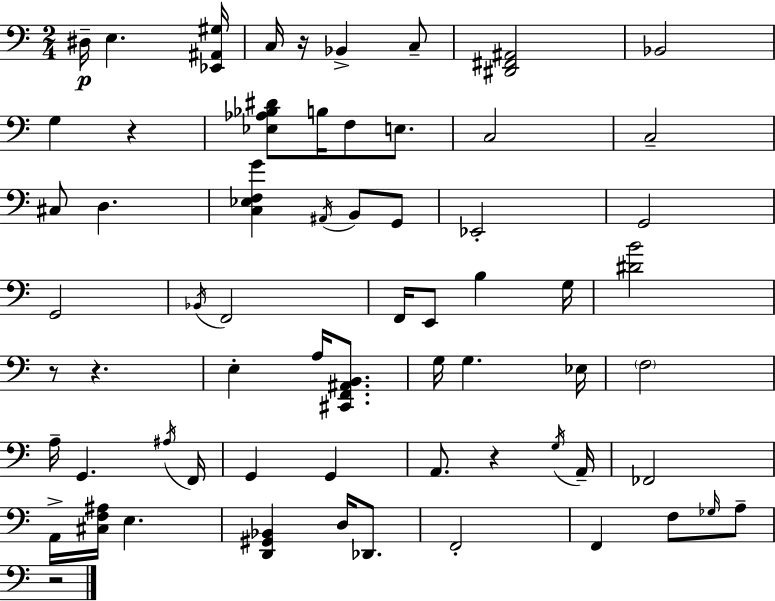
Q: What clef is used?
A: bass